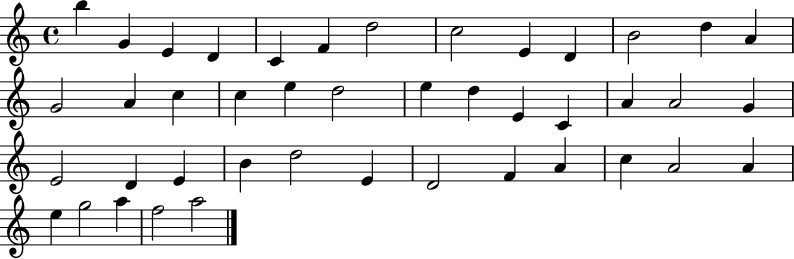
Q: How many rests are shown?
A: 0